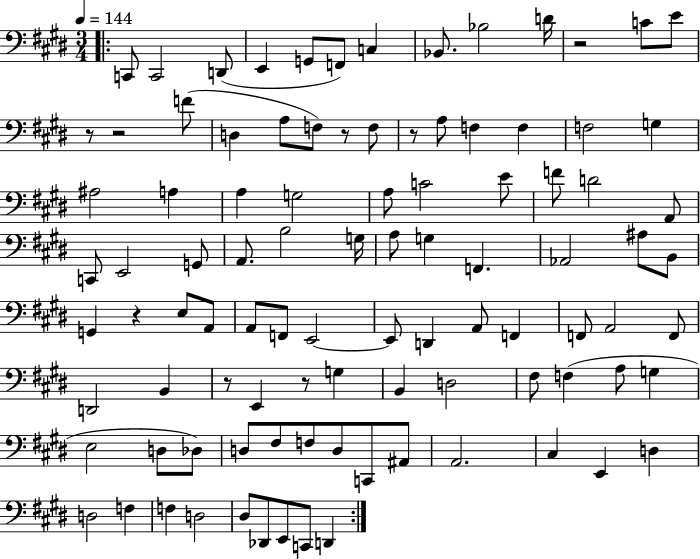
C2/e C2/h D2/e E2/q G2/e F2/e C3/q Bb2/e. Bb3/h D4/s R/h C4/e E4/e R/e R/h F4/e D3/q A3/e F3/e R/e F3/e R/e A3/e F3/q F3/q F3/h G3/q A#3/h A3/q A3/q G3/h A3/e C4/h E4/e F4/e D4/h A2/e C2/e E2/h G2/e A2/e. B3/h G3/s A3/e G3/q F2/q. Ab2/h A#3/e B2/e G2/q R/q E3/e A2/e A2/e F2/e E2/h E2/e D2/q A2/e F2/q F2/e A2/h F2/e D2/h B2/q R/e E2/q R/e G3/q B2/q D3/h F#3/e F3/q A3/e G3/q E3/h D3/e Db3/e D3/e F#3/e F3/e D3/e C2/e A#2/e A2/h. C#3/q E2/q D3/q D3/h F3/q F3/q D3/h D#3/e Db2/e E2/e C2/e D2/q